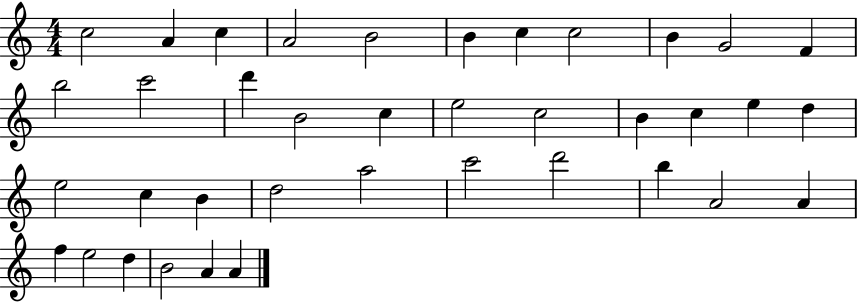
X:1
T:
M:4/4
L:1/8
K:C
c4 A2 c2 | A4 B4 | B2 c2 c4 | B2 G4 F2 |
b4 c'4 | d'2 B4 c2 | e4 c4 | B2 c2 e2 d2 |
e4 c2 B2 | d4 a4 | c'4 d'4 | b2 A4 A2 |
f2 e4 d2 | B4 A2 A2 |]